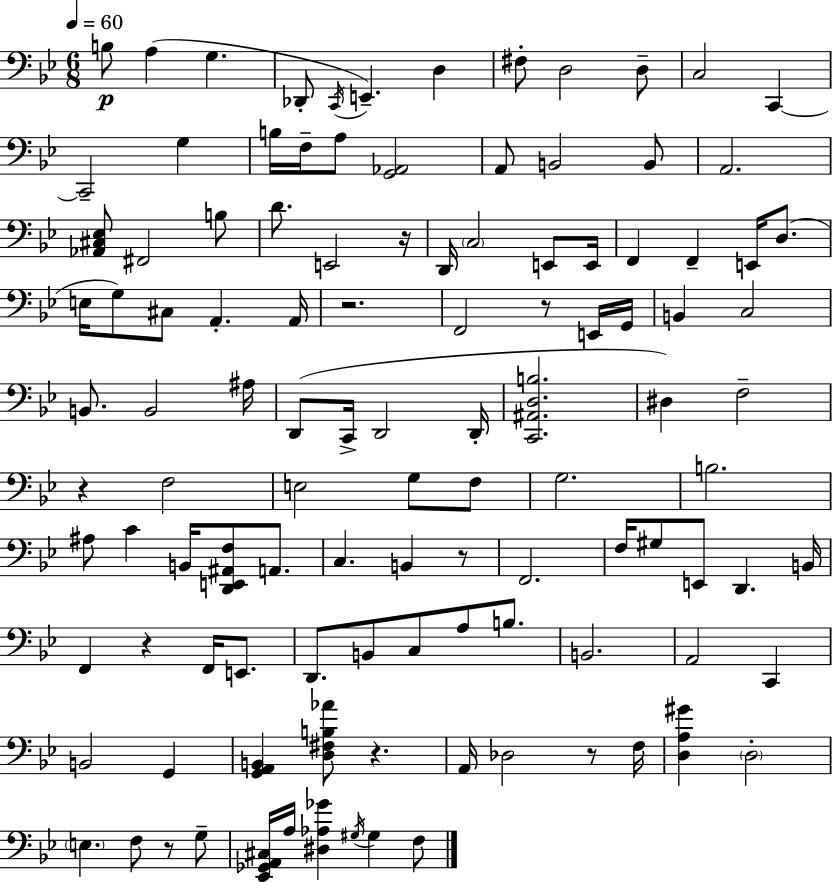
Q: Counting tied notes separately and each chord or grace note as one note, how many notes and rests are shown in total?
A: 112